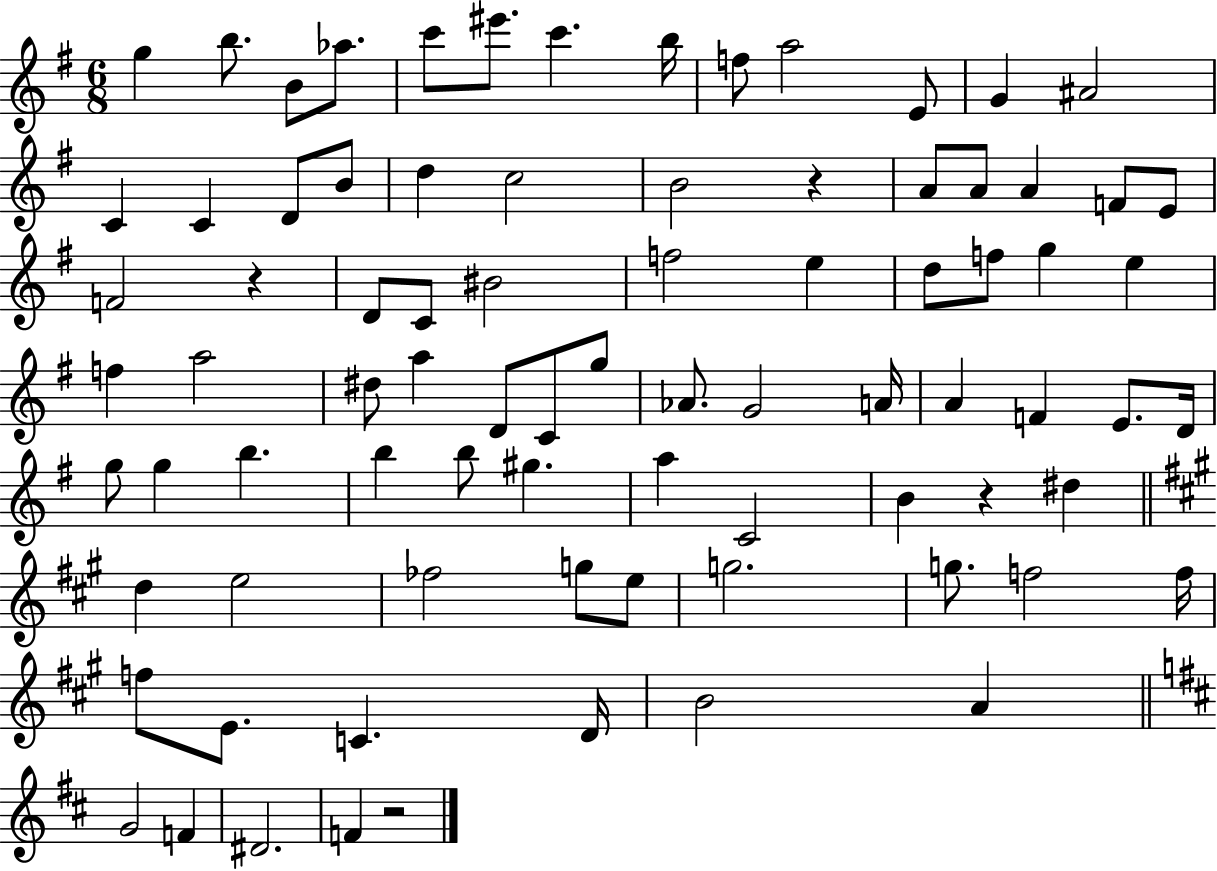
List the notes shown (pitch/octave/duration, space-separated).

G5/q B5/e. B4/e Ab5/e. C6/e E#6/e. C6/q. B5/s F5/e A5/h E4/e G4/q A#4/h C4/q C4/q D4/e B4/e D5/q C5/h B4/h R/q A4/e A4/e A4/q F4/e E4/e F4/h R/q D4/e C4/e B#4/h F5/h E5/q D5/e F5/e G5/q E5/q F5/q A5/h D#5/e A5/q D4/e C4/e G5/e Ab4/e. G4/h A4/s A4/q F4/q E4/e. D4/s G5/e G5/q B5/q. B5/q B5/e G#5/q. A5/q C4/h B4/q R/q D#5/q D5/q E5/h Fb5/h G5/e E5/e G5/h. G5/e. F5/h F5/s F5/e E4/e. C4/q. D4/s B4/h A4/q G4/h F4/q D#4/h. F4/q R/h